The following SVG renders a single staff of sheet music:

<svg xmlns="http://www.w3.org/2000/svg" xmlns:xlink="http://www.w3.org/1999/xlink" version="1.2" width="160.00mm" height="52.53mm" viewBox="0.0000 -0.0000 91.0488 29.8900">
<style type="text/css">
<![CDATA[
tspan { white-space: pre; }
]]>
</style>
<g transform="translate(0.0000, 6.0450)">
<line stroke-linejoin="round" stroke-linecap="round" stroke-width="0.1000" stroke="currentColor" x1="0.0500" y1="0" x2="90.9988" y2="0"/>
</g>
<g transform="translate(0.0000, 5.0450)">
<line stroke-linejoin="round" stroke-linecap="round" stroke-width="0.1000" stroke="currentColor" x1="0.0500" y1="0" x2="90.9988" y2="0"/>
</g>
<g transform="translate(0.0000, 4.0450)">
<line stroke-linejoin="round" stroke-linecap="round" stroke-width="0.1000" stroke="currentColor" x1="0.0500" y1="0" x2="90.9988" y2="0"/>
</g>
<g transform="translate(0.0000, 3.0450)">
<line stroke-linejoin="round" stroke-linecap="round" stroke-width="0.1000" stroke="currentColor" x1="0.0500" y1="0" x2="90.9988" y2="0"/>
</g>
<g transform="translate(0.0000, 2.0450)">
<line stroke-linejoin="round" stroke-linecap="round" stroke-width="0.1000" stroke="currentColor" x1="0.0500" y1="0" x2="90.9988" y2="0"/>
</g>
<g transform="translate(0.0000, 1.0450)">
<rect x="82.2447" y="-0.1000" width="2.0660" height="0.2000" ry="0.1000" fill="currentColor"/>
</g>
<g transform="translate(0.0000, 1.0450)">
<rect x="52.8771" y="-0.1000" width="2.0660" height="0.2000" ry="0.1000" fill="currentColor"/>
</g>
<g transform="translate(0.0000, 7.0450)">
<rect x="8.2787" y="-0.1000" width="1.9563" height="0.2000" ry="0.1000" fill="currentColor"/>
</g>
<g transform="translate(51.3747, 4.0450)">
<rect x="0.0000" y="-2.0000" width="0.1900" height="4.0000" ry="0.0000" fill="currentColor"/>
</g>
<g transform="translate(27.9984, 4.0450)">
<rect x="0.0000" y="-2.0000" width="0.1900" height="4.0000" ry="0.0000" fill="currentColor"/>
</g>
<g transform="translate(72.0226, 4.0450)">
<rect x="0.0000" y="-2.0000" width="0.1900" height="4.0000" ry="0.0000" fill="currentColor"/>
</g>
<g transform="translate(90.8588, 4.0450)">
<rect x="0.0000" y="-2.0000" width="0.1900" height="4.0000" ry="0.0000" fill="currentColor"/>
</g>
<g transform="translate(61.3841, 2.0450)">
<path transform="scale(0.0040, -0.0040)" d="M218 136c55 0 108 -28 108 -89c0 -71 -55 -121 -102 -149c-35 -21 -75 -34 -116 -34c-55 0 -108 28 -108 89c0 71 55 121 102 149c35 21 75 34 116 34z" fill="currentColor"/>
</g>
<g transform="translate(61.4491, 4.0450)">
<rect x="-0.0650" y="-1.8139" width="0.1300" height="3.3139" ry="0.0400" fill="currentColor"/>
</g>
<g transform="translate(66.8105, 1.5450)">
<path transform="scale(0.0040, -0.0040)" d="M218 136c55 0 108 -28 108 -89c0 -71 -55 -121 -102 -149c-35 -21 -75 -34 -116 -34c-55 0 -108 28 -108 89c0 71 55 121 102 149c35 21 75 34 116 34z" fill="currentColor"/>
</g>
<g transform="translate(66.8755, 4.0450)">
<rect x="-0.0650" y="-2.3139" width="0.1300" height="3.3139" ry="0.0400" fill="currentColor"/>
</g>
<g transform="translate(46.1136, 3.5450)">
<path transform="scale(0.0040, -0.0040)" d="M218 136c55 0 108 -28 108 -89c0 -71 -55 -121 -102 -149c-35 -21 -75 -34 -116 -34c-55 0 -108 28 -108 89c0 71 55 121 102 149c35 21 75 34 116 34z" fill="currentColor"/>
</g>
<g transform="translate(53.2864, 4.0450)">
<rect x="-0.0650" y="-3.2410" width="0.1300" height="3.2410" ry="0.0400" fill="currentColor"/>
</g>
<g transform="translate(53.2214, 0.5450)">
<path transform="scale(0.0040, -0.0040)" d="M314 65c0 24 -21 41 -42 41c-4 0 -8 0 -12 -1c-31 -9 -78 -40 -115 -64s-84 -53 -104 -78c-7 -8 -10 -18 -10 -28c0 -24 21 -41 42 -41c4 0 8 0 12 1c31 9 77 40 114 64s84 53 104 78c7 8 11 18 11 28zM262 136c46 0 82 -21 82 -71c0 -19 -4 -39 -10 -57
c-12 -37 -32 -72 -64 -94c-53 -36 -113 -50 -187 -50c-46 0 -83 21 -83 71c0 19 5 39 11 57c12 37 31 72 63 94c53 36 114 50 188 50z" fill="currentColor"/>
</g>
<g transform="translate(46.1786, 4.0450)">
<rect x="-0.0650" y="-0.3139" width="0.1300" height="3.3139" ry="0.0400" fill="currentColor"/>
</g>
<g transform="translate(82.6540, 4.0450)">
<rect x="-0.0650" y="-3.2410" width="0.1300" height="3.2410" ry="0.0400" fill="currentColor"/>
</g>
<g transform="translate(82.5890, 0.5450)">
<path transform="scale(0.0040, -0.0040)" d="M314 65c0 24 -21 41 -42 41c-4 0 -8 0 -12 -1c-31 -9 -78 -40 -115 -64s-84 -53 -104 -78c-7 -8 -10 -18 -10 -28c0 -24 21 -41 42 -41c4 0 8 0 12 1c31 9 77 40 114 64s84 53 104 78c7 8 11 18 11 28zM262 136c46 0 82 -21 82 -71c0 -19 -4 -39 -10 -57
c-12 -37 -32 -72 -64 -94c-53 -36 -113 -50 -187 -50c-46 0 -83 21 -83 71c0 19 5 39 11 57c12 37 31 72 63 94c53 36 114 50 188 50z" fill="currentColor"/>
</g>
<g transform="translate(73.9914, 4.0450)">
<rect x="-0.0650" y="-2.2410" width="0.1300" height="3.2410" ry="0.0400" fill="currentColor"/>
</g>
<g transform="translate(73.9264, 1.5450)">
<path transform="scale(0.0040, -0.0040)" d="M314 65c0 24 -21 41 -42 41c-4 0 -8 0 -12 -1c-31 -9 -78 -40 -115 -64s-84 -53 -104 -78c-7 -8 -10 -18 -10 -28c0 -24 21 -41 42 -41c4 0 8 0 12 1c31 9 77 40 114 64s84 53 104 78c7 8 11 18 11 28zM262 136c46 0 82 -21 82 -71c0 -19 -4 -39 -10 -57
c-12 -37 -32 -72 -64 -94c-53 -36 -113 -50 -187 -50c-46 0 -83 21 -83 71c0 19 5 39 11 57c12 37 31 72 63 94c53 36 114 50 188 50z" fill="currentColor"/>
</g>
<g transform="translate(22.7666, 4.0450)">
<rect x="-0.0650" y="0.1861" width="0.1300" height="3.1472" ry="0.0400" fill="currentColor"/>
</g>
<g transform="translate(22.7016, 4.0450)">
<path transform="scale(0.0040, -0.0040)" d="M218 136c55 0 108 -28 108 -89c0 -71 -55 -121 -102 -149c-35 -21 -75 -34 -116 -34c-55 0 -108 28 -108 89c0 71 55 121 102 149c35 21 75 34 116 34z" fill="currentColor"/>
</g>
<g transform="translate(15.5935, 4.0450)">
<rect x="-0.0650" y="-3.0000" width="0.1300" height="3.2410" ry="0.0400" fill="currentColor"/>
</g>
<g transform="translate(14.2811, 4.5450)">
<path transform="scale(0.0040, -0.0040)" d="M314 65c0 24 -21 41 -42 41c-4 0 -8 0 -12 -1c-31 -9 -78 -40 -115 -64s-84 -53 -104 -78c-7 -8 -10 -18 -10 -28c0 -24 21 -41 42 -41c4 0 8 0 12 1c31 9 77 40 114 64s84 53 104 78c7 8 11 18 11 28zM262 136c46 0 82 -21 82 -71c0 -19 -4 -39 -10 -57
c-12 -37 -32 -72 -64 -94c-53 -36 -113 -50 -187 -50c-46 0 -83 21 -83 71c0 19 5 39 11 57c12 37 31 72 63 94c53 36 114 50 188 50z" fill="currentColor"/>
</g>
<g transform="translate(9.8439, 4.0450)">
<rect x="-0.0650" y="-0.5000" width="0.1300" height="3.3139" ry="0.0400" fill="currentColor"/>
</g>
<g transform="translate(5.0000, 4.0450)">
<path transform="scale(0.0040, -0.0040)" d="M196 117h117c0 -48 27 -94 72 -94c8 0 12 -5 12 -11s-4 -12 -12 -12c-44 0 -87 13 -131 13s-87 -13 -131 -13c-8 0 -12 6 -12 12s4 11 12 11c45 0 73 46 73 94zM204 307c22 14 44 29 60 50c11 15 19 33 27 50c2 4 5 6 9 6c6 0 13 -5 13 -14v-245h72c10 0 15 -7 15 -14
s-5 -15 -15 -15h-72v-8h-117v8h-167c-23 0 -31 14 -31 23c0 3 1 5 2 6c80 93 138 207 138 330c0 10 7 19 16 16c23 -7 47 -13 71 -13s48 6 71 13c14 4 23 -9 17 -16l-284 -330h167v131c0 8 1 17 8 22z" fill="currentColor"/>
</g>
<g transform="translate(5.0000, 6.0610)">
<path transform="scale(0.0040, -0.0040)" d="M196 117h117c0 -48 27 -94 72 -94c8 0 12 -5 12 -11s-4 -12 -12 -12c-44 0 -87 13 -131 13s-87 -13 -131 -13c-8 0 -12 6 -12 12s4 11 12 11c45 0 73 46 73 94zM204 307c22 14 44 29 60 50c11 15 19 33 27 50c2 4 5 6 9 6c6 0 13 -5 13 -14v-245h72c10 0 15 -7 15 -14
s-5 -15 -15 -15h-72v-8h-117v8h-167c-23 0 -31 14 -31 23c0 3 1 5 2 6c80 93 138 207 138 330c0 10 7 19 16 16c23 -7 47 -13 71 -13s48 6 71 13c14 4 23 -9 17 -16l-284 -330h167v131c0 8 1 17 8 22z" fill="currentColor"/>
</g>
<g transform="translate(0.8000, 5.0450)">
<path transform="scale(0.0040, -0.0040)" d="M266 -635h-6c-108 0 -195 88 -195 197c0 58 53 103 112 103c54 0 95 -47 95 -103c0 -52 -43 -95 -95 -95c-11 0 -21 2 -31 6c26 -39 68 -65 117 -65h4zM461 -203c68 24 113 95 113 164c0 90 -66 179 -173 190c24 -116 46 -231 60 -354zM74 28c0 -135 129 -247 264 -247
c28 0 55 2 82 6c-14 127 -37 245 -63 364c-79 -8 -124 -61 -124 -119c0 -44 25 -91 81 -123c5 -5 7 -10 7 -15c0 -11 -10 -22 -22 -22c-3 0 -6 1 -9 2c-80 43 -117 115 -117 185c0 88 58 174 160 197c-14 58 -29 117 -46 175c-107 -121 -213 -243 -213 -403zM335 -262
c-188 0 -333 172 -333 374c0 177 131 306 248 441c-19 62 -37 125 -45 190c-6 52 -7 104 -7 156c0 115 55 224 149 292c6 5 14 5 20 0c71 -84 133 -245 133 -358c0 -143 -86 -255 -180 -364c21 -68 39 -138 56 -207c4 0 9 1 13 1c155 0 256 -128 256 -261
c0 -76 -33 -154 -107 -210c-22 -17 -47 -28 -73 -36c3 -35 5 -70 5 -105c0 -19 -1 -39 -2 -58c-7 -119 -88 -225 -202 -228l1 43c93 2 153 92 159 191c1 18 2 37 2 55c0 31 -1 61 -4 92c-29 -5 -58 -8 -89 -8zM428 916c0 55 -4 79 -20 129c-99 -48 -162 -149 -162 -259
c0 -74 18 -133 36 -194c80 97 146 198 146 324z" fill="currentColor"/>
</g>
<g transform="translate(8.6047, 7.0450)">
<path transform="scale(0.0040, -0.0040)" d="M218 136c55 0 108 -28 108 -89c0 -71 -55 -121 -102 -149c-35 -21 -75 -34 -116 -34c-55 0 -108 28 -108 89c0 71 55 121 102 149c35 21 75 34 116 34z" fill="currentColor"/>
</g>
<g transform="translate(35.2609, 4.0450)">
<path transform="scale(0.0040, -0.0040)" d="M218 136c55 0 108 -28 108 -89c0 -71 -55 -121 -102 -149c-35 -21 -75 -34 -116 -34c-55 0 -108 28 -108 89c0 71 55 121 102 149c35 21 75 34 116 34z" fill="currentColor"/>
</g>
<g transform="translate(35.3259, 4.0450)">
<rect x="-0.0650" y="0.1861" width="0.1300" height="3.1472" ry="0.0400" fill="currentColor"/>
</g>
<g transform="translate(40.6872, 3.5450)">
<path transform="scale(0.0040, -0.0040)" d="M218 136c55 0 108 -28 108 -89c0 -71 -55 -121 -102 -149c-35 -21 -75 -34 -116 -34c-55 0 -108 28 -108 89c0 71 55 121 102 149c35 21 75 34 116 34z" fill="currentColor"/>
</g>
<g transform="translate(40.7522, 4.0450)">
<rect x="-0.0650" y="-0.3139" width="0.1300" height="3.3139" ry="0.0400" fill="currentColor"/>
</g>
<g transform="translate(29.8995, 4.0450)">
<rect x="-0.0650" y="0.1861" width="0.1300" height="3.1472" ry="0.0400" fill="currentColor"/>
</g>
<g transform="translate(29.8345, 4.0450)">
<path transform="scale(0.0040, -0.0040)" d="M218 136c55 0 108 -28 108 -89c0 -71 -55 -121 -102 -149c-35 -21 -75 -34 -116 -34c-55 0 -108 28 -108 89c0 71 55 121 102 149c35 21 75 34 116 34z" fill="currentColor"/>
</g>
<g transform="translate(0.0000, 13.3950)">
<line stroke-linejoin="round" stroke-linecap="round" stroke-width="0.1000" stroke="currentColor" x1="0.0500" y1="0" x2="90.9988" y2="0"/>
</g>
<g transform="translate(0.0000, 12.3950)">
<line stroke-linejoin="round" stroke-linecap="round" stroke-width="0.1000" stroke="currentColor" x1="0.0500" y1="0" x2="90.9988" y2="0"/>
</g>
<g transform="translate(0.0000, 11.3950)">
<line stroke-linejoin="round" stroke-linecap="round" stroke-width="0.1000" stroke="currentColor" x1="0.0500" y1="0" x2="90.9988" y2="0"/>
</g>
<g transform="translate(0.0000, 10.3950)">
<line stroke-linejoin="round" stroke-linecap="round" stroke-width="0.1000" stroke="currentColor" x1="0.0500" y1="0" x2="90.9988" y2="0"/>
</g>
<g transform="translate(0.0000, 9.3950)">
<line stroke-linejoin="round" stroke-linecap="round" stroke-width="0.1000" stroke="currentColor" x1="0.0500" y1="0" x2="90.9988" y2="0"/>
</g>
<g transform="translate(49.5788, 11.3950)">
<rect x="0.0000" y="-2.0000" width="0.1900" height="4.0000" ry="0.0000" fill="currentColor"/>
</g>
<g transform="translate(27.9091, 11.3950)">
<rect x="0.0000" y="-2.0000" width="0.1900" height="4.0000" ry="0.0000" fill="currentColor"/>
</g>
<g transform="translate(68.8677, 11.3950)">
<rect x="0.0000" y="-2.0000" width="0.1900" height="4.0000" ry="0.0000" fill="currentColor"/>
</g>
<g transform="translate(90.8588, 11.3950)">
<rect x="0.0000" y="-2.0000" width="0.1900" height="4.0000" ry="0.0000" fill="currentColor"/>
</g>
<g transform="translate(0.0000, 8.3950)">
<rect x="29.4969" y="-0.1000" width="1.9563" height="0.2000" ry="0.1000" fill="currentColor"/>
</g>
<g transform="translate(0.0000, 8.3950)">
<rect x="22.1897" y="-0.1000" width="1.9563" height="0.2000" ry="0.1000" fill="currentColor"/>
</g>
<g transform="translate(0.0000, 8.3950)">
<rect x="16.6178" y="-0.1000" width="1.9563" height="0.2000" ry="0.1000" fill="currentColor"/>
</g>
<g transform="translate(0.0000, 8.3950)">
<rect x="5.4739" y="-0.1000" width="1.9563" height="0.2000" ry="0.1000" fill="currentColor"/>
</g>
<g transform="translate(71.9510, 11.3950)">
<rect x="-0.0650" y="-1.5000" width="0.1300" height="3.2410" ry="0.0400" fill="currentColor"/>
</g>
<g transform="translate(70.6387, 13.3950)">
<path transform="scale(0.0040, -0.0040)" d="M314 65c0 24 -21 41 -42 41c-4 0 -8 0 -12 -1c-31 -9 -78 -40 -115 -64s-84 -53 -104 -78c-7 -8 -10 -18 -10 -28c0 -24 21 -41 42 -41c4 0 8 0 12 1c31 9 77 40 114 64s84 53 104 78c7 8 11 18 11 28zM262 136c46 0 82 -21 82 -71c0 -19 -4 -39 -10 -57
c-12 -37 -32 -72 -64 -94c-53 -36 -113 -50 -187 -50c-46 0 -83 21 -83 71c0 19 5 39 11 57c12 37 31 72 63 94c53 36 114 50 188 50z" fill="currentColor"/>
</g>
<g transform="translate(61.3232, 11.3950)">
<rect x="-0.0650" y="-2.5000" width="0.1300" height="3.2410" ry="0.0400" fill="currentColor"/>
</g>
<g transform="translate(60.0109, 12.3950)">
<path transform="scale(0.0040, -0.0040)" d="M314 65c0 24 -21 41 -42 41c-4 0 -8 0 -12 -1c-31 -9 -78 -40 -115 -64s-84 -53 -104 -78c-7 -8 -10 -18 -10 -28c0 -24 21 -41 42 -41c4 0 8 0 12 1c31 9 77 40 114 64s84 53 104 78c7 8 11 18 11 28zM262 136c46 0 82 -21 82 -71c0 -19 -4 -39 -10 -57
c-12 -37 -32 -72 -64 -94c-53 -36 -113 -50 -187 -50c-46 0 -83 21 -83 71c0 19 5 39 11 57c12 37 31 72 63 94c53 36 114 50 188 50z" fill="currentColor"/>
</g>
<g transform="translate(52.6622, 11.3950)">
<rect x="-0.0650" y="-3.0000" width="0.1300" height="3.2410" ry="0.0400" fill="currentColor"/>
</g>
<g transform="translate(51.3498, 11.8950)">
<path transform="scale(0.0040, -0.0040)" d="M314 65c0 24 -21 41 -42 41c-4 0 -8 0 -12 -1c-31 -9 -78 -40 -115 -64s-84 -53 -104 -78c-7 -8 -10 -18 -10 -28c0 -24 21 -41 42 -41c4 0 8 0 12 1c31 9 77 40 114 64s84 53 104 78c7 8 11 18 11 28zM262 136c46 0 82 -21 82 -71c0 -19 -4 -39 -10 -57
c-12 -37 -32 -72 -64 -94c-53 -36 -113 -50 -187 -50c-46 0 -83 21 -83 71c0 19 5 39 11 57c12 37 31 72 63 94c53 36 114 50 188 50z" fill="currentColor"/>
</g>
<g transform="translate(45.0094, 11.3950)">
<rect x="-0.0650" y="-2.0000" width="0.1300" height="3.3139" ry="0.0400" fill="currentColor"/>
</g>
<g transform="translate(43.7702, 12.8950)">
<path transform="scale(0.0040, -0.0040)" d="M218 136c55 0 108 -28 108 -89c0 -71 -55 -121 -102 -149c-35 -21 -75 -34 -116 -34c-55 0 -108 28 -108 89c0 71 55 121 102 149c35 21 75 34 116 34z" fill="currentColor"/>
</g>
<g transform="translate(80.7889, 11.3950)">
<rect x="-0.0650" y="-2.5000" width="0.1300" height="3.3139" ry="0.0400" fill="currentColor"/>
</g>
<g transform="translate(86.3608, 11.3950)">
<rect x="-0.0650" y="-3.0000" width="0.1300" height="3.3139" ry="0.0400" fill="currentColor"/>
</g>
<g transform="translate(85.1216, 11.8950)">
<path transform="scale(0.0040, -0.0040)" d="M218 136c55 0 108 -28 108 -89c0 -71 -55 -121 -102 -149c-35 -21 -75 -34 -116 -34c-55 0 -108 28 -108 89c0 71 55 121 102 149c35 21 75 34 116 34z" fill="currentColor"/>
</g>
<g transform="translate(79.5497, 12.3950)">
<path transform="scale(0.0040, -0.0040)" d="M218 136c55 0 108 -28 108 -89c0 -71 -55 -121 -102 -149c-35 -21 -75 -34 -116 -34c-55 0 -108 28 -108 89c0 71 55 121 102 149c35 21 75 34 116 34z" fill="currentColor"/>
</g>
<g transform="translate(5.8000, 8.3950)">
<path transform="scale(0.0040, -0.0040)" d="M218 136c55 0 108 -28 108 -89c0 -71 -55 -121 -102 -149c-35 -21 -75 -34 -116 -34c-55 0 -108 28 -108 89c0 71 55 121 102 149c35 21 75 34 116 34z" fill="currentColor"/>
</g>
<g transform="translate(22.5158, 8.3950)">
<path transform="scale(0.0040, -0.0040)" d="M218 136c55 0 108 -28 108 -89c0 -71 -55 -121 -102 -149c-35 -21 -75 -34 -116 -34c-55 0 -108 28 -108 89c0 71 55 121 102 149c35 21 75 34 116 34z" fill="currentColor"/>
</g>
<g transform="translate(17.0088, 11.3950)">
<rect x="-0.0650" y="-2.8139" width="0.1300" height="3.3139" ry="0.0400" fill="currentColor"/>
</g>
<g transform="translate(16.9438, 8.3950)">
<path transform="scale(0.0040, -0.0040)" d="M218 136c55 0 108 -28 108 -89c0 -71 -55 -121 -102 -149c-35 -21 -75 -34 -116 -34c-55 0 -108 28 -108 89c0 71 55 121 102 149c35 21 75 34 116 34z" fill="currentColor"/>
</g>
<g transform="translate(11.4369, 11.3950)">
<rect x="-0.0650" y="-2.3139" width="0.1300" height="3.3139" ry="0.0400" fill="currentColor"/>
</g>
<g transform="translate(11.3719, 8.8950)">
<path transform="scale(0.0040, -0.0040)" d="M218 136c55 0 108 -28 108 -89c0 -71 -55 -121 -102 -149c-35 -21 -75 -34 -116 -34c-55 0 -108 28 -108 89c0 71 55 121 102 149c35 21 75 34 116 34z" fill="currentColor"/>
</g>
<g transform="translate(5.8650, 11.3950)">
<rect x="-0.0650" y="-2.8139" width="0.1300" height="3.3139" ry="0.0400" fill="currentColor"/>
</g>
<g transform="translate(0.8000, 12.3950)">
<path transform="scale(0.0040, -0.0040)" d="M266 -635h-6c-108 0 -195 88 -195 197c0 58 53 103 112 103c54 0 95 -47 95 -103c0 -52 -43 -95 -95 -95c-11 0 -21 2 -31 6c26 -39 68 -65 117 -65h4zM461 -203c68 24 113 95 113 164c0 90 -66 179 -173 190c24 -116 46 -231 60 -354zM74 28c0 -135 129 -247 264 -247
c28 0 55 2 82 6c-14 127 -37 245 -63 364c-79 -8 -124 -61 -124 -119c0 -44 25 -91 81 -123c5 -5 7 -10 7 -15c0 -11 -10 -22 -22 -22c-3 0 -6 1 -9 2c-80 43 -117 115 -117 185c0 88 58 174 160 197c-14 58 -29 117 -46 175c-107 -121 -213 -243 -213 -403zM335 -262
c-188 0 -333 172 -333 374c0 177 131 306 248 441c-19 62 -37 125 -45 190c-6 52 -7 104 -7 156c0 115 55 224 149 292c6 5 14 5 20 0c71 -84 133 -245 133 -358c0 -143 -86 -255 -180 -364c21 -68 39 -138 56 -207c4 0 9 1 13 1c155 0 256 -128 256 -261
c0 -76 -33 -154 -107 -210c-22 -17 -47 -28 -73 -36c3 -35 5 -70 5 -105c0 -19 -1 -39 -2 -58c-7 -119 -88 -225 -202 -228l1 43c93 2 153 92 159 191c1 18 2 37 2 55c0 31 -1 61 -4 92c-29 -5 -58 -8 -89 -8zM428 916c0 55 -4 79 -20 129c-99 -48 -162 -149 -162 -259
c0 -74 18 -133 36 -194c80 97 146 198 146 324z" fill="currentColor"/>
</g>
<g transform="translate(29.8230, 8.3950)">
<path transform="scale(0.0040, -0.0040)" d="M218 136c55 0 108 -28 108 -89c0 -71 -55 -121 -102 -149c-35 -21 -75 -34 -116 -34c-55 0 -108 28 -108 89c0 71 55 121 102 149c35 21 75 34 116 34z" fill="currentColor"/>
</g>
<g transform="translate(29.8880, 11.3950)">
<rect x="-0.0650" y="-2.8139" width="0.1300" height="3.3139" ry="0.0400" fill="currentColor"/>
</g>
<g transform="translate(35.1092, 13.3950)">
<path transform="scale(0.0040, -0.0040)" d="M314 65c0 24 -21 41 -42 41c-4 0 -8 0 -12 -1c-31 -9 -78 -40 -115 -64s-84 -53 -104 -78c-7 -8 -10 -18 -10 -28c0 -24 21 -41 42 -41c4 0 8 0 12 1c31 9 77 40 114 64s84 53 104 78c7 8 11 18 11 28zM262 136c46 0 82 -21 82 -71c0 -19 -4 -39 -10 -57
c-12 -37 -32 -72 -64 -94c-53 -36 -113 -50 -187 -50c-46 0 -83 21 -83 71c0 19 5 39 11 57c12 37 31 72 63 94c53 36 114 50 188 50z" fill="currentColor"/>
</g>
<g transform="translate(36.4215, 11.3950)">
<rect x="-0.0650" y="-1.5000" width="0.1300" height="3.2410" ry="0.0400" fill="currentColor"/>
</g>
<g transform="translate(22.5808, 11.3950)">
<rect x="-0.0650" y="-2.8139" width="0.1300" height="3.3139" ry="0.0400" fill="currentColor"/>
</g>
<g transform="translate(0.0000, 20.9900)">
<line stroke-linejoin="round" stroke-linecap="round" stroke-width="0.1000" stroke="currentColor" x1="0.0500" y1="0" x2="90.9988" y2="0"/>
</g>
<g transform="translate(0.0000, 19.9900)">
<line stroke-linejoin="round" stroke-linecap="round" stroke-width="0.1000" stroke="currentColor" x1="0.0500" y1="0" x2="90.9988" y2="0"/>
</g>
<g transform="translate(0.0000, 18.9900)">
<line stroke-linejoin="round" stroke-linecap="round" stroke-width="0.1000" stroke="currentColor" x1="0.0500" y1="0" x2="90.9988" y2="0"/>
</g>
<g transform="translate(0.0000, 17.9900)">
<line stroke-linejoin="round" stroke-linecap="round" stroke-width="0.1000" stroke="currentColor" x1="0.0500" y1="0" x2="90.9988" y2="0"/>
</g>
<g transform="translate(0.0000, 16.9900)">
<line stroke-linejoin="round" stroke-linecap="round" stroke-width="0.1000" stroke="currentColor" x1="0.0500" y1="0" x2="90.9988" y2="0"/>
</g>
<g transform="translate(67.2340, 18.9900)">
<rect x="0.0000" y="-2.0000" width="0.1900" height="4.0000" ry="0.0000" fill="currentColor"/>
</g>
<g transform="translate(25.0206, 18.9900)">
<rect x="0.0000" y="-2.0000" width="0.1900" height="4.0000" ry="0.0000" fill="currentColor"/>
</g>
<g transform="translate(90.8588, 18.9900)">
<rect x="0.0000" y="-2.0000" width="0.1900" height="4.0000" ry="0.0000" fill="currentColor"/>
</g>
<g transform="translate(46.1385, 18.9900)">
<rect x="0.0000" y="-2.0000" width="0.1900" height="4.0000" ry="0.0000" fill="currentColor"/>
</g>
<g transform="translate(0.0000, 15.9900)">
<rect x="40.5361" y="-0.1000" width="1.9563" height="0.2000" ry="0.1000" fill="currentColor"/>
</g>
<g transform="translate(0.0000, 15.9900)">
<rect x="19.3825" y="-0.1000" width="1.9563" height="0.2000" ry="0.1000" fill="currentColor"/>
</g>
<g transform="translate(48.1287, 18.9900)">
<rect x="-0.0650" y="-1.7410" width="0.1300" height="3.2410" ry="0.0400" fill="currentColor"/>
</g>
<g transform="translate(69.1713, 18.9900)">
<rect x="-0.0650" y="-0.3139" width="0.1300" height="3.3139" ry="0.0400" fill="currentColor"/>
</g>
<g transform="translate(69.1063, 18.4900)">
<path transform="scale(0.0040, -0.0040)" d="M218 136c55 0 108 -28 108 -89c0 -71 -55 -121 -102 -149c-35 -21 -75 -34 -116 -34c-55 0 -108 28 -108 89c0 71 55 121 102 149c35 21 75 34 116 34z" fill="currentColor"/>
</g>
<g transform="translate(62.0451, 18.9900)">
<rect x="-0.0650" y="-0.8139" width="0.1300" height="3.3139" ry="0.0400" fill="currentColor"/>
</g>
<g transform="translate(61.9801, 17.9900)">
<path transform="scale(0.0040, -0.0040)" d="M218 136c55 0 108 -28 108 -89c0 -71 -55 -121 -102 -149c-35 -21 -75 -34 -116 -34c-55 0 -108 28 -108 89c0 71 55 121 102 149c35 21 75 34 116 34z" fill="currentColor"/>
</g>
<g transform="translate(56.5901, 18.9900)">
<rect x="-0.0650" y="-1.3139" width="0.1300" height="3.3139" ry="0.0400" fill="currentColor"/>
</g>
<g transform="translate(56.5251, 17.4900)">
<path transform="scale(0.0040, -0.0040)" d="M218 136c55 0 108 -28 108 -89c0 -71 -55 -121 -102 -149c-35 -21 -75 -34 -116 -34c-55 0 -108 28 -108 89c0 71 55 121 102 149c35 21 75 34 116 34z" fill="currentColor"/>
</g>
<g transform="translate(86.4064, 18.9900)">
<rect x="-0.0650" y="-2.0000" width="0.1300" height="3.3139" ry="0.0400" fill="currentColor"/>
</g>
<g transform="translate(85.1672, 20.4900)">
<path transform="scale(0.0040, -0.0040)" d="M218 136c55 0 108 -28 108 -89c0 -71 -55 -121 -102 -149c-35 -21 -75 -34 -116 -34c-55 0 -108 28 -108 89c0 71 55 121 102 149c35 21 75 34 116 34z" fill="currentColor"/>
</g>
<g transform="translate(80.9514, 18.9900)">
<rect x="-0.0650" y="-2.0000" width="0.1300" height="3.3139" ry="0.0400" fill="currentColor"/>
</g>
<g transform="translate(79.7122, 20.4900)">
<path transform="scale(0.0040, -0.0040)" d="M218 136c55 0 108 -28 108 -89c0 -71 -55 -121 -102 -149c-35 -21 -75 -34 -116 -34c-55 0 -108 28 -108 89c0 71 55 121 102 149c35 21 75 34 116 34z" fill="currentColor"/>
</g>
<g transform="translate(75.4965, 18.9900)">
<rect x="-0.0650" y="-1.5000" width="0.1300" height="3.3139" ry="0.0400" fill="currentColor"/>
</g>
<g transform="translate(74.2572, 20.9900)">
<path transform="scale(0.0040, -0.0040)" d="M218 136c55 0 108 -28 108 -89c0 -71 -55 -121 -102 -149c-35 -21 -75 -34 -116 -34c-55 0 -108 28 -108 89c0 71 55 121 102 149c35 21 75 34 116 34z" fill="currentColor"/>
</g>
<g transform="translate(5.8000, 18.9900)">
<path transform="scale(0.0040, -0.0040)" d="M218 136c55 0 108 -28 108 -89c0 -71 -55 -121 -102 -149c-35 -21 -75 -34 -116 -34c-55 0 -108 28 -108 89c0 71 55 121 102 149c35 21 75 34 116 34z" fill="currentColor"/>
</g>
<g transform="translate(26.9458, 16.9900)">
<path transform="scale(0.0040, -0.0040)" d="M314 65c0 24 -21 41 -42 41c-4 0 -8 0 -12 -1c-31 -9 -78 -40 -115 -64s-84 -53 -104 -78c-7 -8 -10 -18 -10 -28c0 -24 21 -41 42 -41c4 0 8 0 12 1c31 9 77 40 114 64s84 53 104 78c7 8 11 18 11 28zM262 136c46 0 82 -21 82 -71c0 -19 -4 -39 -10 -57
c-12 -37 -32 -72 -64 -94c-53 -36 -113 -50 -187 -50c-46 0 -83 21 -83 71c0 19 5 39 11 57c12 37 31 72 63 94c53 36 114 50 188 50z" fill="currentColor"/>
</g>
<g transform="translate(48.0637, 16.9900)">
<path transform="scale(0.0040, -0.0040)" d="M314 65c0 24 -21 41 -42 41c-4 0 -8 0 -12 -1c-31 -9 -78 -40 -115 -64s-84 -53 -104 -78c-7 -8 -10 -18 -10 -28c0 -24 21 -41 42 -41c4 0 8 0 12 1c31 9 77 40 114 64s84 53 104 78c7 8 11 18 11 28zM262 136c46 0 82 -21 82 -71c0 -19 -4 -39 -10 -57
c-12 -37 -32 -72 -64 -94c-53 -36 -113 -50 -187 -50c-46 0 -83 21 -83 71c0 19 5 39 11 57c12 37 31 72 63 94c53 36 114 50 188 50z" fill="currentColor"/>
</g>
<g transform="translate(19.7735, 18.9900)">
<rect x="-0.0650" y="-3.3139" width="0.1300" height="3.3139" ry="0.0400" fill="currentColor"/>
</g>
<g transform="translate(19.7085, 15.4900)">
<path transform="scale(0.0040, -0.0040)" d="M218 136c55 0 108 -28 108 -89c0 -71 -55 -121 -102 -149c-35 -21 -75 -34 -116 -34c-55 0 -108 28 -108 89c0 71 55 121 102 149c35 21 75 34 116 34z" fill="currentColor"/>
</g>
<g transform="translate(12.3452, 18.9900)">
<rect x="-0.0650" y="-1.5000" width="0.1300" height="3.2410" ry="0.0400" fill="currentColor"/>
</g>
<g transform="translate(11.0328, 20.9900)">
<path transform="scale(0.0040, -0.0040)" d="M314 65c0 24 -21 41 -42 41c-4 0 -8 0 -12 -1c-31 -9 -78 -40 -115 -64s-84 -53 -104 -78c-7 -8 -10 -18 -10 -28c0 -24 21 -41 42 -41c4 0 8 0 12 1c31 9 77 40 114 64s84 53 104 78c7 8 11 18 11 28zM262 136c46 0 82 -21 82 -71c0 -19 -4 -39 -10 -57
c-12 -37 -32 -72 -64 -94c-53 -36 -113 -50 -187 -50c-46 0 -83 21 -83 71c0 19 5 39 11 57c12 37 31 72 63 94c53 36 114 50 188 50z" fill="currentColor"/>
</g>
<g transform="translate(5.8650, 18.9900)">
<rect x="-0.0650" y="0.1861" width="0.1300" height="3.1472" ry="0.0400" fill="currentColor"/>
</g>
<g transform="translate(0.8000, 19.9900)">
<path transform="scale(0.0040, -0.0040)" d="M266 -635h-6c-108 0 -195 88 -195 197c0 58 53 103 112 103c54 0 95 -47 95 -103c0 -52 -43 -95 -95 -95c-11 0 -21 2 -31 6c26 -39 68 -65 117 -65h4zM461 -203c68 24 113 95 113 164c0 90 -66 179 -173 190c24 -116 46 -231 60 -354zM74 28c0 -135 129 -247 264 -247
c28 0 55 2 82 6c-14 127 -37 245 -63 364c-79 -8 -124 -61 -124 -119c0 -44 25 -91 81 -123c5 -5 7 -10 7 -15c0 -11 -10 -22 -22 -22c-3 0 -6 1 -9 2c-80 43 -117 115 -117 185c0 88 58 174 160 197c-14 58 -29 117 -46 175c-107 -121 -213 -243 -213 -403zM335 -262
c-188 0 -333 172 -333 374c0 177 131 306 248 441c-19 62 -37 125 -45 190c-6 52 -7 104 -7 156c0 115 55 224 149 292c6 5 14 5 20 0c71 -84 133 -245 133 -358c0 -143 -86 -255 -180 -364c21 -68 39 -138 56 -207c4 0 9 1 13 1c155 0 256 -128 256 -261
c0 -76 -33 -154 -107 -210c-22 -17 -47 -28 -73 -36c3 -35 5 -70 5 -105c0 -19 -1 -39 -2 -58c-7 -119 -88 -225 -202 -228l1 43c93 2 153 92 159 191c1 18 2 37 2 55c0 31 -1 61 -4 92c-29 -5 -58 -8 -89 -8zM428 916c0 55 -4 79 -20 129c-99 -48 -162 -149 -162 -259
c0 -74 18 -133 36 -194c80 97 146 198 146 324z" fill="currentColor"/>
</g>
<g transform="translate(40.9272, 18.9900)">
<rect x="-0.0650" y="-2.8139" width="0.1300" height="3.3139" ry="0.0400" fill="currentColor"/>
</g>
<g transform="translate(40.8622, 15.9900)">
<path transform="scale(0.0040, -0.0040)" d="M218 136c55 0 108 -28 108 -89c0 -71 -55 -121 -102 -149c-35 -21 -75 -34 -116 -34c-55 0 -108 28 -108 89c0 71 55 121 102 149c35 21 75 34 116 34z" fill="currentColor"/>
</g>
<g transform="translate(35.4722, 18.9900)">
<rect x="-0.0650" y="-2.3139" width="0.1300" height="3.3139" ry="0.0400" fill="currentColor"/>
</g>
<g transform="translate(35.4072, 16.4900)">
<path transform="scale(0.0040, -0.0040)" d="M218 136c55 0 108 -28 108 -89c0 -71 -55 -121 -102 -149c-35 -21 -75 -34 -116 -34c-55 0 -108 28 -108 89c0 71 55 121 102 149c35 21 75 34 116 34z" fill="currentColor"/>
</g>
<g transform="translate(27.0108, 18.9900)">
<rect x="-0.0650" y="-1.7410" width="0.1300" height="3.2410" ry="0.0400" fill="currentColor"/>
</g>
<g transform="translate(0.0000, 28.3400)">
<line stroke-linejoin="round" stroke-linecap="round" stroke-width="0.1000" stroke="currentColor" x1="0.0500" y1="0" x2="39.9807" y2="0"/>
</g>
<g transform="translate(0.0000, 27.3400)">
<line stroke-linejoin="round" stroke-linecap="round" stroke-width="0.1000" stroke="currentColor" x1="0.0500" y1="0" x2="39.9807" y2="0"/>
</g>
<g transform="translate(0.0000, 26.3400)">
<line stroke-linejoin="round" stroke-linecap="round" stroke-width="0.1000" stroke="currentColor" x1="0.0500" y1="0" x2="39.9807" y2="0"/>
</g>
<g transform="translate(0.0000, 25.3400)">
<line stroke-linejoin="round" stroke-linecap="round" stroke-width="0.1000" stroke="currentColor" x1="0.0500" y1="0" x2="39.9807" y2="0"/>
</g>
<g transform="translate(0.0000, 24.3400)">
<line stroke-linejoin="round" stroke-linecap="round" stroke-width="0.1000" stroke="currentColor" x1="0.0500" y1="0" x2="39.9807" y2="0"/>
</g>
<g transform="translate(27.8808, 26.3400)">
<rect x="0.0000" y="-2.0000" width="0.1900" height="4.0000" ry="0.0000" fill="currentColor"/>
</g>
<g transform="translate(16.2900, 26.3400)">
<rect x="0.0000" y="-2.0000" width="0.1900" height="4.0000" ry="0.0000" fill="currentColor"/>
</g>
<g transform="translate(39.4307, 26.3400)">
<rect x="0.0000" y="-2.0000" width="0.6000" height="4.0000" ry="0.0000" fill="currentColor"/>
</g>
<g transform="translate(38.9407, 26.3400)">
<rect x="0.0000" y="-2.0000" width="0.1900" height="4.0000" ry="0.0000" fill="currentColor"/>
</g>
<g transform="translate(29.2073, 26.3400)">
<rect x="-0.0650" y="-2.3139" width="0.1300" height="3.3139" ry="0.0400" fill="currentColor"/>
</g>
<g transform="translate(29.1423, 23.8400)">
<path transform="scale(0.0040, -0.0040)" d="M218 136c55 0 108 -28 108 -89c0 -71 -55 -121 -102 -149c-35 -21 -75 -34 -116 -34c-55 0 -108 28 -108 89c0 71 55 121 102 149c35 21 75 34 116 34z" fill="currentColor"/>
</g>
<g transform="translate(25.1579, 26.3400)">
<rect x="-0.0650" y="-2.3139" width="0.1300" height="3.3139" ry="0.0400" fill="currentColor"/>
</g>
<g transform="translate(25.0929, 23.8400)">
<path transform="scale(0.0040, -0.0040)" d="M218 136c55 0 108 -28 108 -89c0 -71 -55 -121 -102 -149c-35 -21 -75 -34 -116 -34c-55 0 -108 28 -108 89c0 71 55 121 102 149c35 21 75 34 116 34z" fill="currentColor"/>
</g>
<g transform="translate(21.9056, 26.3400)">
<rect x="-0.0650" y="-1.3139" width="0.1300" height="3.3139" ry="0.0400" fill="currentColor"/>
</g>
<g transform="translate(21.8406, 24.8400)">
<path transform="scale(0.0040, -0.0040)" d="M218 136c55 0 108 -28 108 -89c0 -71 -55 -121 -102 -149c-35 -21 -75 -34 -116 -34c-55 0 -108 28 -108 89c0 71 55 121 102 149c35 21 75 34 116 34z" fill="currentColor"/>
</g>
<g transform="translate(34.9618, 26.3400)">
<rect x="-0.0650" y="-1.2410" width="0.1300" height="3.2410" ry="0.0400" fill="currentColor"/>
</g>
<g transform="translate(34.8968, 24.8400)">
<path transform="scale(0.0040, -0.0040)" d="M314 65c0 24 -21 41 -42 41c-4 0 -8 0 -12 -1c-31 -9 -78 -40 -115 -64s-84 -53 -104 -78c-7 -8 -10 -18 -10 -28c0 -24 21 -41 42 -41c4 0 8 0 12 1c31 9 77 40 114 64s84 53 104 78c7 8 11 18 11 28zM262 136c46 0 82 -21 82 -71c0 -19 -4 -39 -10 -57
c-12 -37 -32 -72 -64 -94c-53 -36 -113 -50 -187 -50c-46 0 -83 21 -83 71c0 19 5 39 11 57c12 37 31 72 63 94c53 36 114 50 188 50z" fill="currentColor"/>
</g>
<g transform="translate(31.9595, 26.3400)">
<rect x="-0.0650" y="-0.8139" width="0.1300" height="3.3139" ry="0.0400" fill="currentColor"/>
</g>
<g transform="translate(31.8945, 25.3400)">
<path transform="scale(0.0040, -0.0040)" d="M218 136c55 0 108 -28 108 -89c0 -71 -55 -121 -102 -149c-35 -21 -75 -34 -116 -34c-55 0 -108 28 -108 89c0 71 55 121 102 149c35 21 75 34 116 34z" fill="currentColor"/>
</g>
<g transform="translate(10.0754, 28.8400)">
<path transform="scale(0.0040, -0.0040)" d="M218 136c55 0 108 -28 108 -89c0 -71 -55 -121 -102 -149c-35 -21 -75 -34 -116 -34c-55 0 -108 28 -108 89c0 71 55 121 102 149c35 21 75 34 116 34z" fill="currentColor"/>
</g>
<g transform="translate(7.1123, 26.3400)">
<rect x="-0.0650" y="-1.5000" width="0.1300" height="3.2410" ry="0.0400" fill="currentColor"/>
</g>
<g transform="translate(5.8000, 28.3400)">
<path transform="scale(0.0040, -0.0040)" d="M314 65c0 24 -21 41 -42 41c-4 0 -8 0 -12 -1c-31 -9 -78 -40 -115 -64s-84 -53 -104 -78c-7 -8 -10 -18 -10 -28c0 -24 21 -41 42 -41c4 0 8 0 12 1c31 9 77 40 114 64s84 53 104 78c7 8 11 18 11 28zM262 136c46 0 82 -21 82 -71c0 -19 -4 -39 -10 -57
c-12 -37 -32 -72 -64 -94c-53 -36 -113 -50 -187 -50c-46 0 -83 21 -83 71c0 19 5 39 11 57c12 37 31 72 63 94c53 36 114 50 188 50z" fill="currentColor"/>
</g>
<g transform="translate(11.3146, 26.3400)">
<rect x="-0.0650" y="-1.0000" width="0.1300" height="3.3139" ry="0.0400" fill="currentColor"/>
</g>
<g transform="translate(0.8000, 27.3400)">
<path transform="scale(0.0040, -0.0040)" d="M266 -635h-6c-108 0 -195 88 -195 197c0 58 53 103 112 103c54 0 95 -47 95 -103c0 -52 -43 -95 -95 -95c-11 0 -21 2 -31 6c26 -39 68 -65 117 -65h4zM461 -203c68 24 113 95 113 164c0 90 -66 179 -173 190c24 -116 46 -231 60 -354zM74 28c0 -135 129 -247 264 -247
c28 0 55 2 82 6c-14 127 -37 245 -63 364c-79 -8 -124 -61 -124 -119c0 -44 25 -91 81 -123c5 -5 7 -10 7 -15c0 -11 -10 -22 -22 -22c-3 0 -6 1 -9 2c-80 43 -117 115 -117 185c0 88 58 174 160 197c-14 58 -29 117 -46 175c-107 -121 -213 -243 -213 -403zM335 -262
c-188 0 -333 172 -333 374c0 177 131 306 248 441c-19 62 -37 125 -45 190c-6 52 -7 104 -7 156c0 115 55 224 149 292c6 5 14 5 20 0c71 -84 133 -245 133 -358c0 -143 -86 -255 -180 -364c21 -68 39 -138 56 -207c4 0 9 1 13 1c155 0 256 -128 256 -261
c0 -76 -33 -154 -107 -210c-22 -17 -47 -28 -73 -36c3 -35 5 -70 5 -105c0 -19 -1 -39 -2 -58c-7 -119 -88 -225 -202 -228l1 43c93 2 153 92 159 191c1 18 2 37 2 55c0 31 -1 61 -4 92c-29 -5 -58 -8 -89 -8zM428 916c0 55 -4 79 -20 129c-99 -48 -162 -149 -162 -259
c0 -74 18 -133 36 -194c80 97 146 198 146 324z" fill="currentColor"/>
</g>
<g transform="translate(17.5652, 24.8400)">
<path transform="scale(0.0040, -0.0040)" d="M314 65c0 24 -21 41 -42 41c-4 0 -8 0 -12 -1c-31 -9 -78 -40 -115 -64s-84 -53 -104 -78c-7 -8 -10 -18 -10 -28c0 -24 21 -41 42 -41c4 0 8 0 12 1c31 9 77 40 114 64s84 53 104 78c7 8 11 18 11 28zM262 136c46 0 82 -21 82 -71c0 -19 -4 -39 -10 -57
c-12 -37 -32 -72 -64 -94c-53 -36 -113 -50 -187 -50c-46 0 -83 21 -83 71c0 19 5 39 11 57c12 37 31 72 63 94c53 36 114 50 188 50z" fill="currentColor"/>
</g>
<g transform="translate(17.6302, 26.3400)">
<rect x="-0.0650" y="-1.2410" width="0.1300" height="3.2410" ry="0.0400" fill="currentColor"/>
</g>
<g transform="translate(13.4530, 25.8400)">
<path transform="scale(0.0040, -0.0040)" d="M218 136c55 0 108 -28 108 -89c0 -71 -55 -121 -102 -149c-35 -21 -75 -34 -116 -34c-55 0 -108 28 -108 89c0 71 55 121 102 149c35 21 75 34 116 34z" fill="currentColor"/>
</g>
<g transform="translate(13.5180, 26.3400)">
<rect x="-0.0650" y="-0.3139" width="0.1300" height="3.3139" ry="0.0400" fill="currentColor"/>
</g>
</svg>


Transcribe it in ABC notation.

X:1
T:
M:4/4
L:1/8
K:C
C2 A4 B2 | B2 B2 c2 c2 | b4 f2 g2 | g4 b4 |
a2 g2 a2 a2 | a2 E4 F2 | A4 G4 | E4 G2 A2 |
B2 E4 b2 | f4 g2 a2 | f4 e2 d2 | c2 E2 F2 F2 |
E4 D2 c2 | e4 e2 g2 | g2 d2 e4 |]